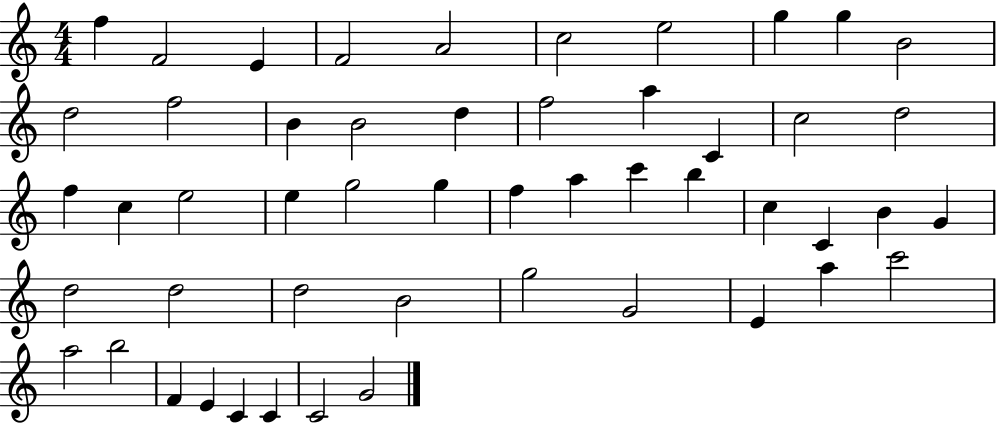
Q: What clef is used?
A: treble